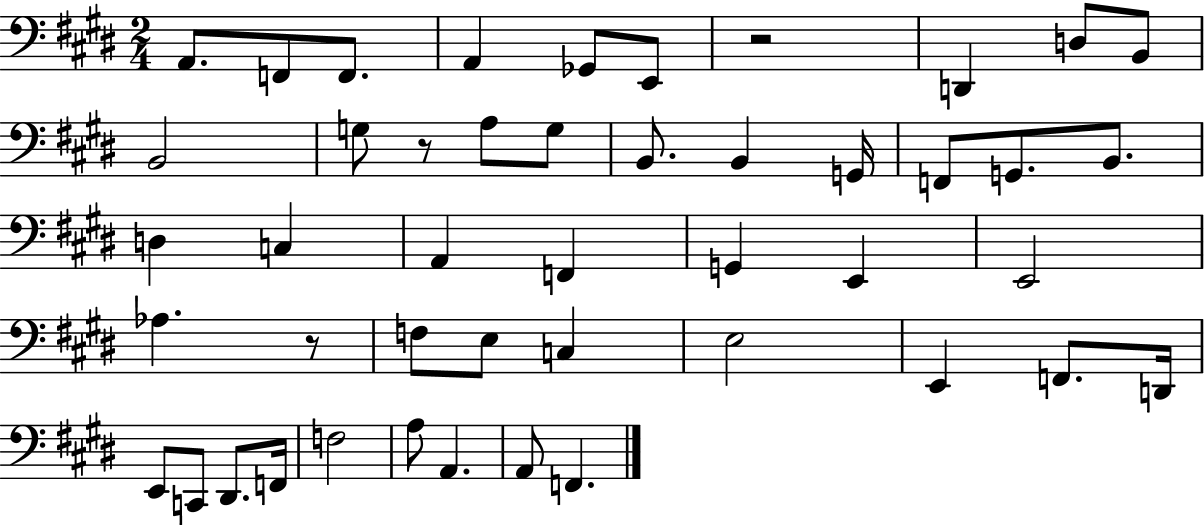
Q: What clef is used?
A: bass